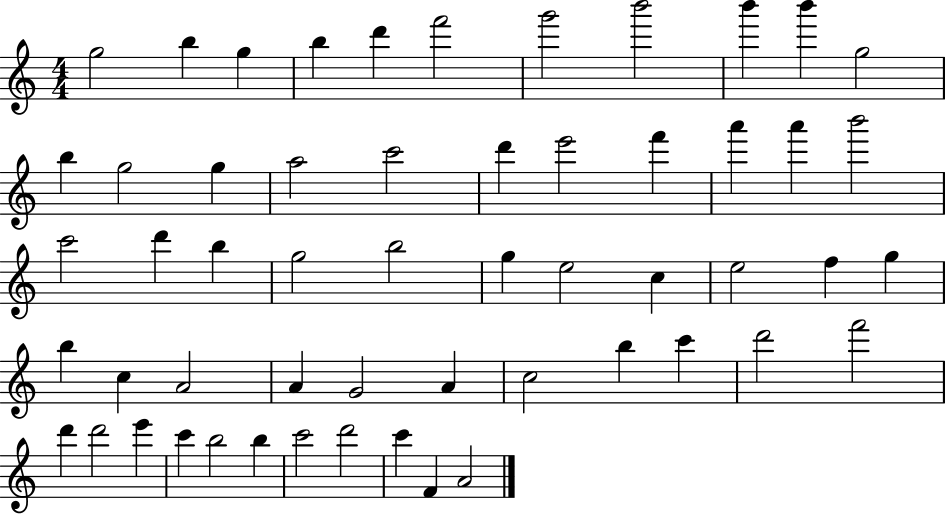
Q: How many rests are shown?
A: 0